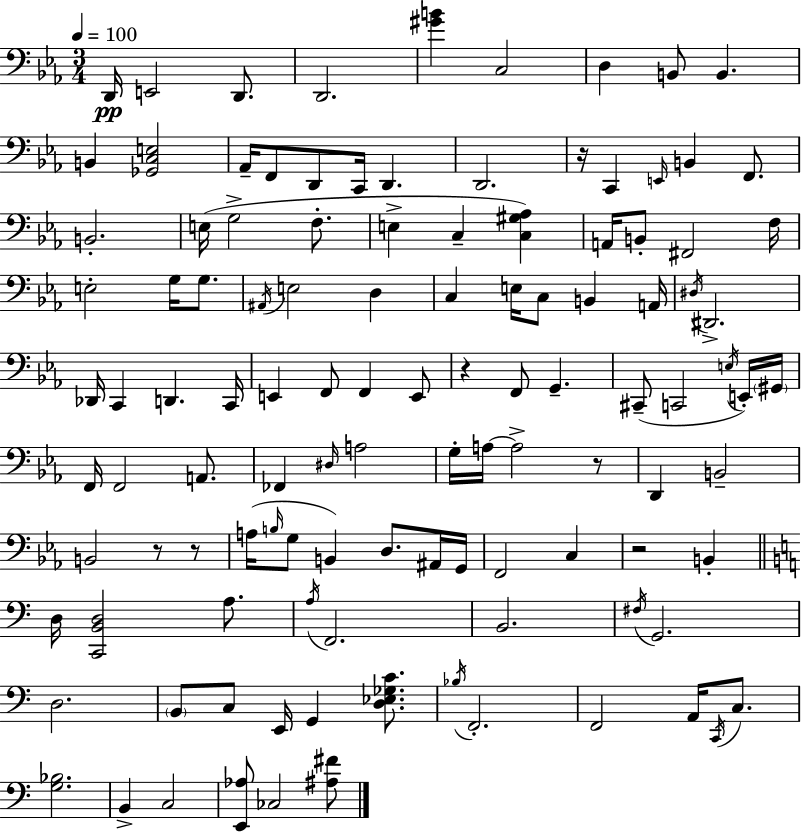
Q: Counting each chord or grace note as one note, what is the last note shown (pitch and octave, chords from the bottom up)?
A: [A#3,F#4]